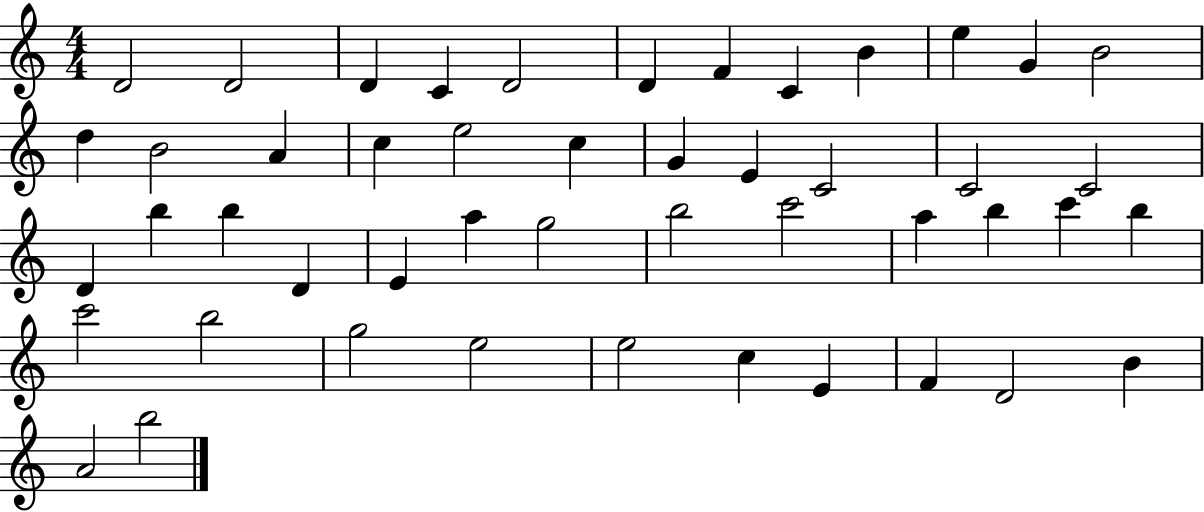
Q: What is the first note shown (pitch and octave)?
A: D4